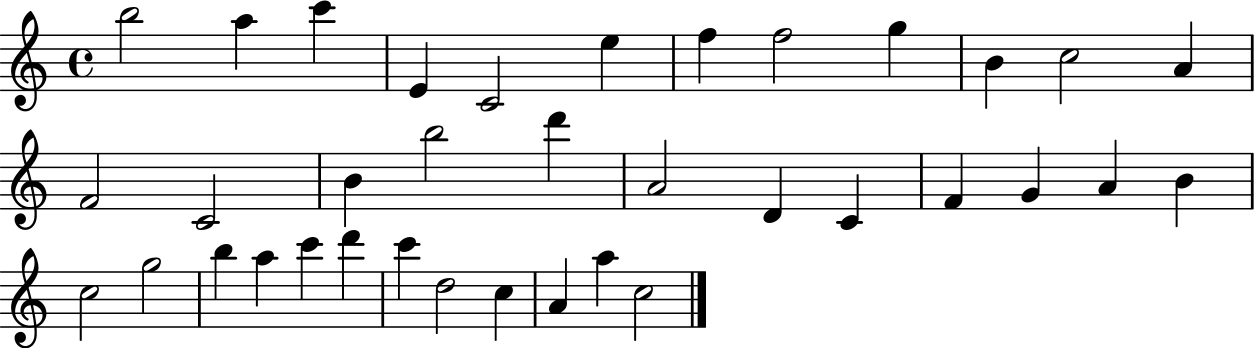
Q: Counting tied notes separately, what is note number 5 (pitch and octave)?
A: C4